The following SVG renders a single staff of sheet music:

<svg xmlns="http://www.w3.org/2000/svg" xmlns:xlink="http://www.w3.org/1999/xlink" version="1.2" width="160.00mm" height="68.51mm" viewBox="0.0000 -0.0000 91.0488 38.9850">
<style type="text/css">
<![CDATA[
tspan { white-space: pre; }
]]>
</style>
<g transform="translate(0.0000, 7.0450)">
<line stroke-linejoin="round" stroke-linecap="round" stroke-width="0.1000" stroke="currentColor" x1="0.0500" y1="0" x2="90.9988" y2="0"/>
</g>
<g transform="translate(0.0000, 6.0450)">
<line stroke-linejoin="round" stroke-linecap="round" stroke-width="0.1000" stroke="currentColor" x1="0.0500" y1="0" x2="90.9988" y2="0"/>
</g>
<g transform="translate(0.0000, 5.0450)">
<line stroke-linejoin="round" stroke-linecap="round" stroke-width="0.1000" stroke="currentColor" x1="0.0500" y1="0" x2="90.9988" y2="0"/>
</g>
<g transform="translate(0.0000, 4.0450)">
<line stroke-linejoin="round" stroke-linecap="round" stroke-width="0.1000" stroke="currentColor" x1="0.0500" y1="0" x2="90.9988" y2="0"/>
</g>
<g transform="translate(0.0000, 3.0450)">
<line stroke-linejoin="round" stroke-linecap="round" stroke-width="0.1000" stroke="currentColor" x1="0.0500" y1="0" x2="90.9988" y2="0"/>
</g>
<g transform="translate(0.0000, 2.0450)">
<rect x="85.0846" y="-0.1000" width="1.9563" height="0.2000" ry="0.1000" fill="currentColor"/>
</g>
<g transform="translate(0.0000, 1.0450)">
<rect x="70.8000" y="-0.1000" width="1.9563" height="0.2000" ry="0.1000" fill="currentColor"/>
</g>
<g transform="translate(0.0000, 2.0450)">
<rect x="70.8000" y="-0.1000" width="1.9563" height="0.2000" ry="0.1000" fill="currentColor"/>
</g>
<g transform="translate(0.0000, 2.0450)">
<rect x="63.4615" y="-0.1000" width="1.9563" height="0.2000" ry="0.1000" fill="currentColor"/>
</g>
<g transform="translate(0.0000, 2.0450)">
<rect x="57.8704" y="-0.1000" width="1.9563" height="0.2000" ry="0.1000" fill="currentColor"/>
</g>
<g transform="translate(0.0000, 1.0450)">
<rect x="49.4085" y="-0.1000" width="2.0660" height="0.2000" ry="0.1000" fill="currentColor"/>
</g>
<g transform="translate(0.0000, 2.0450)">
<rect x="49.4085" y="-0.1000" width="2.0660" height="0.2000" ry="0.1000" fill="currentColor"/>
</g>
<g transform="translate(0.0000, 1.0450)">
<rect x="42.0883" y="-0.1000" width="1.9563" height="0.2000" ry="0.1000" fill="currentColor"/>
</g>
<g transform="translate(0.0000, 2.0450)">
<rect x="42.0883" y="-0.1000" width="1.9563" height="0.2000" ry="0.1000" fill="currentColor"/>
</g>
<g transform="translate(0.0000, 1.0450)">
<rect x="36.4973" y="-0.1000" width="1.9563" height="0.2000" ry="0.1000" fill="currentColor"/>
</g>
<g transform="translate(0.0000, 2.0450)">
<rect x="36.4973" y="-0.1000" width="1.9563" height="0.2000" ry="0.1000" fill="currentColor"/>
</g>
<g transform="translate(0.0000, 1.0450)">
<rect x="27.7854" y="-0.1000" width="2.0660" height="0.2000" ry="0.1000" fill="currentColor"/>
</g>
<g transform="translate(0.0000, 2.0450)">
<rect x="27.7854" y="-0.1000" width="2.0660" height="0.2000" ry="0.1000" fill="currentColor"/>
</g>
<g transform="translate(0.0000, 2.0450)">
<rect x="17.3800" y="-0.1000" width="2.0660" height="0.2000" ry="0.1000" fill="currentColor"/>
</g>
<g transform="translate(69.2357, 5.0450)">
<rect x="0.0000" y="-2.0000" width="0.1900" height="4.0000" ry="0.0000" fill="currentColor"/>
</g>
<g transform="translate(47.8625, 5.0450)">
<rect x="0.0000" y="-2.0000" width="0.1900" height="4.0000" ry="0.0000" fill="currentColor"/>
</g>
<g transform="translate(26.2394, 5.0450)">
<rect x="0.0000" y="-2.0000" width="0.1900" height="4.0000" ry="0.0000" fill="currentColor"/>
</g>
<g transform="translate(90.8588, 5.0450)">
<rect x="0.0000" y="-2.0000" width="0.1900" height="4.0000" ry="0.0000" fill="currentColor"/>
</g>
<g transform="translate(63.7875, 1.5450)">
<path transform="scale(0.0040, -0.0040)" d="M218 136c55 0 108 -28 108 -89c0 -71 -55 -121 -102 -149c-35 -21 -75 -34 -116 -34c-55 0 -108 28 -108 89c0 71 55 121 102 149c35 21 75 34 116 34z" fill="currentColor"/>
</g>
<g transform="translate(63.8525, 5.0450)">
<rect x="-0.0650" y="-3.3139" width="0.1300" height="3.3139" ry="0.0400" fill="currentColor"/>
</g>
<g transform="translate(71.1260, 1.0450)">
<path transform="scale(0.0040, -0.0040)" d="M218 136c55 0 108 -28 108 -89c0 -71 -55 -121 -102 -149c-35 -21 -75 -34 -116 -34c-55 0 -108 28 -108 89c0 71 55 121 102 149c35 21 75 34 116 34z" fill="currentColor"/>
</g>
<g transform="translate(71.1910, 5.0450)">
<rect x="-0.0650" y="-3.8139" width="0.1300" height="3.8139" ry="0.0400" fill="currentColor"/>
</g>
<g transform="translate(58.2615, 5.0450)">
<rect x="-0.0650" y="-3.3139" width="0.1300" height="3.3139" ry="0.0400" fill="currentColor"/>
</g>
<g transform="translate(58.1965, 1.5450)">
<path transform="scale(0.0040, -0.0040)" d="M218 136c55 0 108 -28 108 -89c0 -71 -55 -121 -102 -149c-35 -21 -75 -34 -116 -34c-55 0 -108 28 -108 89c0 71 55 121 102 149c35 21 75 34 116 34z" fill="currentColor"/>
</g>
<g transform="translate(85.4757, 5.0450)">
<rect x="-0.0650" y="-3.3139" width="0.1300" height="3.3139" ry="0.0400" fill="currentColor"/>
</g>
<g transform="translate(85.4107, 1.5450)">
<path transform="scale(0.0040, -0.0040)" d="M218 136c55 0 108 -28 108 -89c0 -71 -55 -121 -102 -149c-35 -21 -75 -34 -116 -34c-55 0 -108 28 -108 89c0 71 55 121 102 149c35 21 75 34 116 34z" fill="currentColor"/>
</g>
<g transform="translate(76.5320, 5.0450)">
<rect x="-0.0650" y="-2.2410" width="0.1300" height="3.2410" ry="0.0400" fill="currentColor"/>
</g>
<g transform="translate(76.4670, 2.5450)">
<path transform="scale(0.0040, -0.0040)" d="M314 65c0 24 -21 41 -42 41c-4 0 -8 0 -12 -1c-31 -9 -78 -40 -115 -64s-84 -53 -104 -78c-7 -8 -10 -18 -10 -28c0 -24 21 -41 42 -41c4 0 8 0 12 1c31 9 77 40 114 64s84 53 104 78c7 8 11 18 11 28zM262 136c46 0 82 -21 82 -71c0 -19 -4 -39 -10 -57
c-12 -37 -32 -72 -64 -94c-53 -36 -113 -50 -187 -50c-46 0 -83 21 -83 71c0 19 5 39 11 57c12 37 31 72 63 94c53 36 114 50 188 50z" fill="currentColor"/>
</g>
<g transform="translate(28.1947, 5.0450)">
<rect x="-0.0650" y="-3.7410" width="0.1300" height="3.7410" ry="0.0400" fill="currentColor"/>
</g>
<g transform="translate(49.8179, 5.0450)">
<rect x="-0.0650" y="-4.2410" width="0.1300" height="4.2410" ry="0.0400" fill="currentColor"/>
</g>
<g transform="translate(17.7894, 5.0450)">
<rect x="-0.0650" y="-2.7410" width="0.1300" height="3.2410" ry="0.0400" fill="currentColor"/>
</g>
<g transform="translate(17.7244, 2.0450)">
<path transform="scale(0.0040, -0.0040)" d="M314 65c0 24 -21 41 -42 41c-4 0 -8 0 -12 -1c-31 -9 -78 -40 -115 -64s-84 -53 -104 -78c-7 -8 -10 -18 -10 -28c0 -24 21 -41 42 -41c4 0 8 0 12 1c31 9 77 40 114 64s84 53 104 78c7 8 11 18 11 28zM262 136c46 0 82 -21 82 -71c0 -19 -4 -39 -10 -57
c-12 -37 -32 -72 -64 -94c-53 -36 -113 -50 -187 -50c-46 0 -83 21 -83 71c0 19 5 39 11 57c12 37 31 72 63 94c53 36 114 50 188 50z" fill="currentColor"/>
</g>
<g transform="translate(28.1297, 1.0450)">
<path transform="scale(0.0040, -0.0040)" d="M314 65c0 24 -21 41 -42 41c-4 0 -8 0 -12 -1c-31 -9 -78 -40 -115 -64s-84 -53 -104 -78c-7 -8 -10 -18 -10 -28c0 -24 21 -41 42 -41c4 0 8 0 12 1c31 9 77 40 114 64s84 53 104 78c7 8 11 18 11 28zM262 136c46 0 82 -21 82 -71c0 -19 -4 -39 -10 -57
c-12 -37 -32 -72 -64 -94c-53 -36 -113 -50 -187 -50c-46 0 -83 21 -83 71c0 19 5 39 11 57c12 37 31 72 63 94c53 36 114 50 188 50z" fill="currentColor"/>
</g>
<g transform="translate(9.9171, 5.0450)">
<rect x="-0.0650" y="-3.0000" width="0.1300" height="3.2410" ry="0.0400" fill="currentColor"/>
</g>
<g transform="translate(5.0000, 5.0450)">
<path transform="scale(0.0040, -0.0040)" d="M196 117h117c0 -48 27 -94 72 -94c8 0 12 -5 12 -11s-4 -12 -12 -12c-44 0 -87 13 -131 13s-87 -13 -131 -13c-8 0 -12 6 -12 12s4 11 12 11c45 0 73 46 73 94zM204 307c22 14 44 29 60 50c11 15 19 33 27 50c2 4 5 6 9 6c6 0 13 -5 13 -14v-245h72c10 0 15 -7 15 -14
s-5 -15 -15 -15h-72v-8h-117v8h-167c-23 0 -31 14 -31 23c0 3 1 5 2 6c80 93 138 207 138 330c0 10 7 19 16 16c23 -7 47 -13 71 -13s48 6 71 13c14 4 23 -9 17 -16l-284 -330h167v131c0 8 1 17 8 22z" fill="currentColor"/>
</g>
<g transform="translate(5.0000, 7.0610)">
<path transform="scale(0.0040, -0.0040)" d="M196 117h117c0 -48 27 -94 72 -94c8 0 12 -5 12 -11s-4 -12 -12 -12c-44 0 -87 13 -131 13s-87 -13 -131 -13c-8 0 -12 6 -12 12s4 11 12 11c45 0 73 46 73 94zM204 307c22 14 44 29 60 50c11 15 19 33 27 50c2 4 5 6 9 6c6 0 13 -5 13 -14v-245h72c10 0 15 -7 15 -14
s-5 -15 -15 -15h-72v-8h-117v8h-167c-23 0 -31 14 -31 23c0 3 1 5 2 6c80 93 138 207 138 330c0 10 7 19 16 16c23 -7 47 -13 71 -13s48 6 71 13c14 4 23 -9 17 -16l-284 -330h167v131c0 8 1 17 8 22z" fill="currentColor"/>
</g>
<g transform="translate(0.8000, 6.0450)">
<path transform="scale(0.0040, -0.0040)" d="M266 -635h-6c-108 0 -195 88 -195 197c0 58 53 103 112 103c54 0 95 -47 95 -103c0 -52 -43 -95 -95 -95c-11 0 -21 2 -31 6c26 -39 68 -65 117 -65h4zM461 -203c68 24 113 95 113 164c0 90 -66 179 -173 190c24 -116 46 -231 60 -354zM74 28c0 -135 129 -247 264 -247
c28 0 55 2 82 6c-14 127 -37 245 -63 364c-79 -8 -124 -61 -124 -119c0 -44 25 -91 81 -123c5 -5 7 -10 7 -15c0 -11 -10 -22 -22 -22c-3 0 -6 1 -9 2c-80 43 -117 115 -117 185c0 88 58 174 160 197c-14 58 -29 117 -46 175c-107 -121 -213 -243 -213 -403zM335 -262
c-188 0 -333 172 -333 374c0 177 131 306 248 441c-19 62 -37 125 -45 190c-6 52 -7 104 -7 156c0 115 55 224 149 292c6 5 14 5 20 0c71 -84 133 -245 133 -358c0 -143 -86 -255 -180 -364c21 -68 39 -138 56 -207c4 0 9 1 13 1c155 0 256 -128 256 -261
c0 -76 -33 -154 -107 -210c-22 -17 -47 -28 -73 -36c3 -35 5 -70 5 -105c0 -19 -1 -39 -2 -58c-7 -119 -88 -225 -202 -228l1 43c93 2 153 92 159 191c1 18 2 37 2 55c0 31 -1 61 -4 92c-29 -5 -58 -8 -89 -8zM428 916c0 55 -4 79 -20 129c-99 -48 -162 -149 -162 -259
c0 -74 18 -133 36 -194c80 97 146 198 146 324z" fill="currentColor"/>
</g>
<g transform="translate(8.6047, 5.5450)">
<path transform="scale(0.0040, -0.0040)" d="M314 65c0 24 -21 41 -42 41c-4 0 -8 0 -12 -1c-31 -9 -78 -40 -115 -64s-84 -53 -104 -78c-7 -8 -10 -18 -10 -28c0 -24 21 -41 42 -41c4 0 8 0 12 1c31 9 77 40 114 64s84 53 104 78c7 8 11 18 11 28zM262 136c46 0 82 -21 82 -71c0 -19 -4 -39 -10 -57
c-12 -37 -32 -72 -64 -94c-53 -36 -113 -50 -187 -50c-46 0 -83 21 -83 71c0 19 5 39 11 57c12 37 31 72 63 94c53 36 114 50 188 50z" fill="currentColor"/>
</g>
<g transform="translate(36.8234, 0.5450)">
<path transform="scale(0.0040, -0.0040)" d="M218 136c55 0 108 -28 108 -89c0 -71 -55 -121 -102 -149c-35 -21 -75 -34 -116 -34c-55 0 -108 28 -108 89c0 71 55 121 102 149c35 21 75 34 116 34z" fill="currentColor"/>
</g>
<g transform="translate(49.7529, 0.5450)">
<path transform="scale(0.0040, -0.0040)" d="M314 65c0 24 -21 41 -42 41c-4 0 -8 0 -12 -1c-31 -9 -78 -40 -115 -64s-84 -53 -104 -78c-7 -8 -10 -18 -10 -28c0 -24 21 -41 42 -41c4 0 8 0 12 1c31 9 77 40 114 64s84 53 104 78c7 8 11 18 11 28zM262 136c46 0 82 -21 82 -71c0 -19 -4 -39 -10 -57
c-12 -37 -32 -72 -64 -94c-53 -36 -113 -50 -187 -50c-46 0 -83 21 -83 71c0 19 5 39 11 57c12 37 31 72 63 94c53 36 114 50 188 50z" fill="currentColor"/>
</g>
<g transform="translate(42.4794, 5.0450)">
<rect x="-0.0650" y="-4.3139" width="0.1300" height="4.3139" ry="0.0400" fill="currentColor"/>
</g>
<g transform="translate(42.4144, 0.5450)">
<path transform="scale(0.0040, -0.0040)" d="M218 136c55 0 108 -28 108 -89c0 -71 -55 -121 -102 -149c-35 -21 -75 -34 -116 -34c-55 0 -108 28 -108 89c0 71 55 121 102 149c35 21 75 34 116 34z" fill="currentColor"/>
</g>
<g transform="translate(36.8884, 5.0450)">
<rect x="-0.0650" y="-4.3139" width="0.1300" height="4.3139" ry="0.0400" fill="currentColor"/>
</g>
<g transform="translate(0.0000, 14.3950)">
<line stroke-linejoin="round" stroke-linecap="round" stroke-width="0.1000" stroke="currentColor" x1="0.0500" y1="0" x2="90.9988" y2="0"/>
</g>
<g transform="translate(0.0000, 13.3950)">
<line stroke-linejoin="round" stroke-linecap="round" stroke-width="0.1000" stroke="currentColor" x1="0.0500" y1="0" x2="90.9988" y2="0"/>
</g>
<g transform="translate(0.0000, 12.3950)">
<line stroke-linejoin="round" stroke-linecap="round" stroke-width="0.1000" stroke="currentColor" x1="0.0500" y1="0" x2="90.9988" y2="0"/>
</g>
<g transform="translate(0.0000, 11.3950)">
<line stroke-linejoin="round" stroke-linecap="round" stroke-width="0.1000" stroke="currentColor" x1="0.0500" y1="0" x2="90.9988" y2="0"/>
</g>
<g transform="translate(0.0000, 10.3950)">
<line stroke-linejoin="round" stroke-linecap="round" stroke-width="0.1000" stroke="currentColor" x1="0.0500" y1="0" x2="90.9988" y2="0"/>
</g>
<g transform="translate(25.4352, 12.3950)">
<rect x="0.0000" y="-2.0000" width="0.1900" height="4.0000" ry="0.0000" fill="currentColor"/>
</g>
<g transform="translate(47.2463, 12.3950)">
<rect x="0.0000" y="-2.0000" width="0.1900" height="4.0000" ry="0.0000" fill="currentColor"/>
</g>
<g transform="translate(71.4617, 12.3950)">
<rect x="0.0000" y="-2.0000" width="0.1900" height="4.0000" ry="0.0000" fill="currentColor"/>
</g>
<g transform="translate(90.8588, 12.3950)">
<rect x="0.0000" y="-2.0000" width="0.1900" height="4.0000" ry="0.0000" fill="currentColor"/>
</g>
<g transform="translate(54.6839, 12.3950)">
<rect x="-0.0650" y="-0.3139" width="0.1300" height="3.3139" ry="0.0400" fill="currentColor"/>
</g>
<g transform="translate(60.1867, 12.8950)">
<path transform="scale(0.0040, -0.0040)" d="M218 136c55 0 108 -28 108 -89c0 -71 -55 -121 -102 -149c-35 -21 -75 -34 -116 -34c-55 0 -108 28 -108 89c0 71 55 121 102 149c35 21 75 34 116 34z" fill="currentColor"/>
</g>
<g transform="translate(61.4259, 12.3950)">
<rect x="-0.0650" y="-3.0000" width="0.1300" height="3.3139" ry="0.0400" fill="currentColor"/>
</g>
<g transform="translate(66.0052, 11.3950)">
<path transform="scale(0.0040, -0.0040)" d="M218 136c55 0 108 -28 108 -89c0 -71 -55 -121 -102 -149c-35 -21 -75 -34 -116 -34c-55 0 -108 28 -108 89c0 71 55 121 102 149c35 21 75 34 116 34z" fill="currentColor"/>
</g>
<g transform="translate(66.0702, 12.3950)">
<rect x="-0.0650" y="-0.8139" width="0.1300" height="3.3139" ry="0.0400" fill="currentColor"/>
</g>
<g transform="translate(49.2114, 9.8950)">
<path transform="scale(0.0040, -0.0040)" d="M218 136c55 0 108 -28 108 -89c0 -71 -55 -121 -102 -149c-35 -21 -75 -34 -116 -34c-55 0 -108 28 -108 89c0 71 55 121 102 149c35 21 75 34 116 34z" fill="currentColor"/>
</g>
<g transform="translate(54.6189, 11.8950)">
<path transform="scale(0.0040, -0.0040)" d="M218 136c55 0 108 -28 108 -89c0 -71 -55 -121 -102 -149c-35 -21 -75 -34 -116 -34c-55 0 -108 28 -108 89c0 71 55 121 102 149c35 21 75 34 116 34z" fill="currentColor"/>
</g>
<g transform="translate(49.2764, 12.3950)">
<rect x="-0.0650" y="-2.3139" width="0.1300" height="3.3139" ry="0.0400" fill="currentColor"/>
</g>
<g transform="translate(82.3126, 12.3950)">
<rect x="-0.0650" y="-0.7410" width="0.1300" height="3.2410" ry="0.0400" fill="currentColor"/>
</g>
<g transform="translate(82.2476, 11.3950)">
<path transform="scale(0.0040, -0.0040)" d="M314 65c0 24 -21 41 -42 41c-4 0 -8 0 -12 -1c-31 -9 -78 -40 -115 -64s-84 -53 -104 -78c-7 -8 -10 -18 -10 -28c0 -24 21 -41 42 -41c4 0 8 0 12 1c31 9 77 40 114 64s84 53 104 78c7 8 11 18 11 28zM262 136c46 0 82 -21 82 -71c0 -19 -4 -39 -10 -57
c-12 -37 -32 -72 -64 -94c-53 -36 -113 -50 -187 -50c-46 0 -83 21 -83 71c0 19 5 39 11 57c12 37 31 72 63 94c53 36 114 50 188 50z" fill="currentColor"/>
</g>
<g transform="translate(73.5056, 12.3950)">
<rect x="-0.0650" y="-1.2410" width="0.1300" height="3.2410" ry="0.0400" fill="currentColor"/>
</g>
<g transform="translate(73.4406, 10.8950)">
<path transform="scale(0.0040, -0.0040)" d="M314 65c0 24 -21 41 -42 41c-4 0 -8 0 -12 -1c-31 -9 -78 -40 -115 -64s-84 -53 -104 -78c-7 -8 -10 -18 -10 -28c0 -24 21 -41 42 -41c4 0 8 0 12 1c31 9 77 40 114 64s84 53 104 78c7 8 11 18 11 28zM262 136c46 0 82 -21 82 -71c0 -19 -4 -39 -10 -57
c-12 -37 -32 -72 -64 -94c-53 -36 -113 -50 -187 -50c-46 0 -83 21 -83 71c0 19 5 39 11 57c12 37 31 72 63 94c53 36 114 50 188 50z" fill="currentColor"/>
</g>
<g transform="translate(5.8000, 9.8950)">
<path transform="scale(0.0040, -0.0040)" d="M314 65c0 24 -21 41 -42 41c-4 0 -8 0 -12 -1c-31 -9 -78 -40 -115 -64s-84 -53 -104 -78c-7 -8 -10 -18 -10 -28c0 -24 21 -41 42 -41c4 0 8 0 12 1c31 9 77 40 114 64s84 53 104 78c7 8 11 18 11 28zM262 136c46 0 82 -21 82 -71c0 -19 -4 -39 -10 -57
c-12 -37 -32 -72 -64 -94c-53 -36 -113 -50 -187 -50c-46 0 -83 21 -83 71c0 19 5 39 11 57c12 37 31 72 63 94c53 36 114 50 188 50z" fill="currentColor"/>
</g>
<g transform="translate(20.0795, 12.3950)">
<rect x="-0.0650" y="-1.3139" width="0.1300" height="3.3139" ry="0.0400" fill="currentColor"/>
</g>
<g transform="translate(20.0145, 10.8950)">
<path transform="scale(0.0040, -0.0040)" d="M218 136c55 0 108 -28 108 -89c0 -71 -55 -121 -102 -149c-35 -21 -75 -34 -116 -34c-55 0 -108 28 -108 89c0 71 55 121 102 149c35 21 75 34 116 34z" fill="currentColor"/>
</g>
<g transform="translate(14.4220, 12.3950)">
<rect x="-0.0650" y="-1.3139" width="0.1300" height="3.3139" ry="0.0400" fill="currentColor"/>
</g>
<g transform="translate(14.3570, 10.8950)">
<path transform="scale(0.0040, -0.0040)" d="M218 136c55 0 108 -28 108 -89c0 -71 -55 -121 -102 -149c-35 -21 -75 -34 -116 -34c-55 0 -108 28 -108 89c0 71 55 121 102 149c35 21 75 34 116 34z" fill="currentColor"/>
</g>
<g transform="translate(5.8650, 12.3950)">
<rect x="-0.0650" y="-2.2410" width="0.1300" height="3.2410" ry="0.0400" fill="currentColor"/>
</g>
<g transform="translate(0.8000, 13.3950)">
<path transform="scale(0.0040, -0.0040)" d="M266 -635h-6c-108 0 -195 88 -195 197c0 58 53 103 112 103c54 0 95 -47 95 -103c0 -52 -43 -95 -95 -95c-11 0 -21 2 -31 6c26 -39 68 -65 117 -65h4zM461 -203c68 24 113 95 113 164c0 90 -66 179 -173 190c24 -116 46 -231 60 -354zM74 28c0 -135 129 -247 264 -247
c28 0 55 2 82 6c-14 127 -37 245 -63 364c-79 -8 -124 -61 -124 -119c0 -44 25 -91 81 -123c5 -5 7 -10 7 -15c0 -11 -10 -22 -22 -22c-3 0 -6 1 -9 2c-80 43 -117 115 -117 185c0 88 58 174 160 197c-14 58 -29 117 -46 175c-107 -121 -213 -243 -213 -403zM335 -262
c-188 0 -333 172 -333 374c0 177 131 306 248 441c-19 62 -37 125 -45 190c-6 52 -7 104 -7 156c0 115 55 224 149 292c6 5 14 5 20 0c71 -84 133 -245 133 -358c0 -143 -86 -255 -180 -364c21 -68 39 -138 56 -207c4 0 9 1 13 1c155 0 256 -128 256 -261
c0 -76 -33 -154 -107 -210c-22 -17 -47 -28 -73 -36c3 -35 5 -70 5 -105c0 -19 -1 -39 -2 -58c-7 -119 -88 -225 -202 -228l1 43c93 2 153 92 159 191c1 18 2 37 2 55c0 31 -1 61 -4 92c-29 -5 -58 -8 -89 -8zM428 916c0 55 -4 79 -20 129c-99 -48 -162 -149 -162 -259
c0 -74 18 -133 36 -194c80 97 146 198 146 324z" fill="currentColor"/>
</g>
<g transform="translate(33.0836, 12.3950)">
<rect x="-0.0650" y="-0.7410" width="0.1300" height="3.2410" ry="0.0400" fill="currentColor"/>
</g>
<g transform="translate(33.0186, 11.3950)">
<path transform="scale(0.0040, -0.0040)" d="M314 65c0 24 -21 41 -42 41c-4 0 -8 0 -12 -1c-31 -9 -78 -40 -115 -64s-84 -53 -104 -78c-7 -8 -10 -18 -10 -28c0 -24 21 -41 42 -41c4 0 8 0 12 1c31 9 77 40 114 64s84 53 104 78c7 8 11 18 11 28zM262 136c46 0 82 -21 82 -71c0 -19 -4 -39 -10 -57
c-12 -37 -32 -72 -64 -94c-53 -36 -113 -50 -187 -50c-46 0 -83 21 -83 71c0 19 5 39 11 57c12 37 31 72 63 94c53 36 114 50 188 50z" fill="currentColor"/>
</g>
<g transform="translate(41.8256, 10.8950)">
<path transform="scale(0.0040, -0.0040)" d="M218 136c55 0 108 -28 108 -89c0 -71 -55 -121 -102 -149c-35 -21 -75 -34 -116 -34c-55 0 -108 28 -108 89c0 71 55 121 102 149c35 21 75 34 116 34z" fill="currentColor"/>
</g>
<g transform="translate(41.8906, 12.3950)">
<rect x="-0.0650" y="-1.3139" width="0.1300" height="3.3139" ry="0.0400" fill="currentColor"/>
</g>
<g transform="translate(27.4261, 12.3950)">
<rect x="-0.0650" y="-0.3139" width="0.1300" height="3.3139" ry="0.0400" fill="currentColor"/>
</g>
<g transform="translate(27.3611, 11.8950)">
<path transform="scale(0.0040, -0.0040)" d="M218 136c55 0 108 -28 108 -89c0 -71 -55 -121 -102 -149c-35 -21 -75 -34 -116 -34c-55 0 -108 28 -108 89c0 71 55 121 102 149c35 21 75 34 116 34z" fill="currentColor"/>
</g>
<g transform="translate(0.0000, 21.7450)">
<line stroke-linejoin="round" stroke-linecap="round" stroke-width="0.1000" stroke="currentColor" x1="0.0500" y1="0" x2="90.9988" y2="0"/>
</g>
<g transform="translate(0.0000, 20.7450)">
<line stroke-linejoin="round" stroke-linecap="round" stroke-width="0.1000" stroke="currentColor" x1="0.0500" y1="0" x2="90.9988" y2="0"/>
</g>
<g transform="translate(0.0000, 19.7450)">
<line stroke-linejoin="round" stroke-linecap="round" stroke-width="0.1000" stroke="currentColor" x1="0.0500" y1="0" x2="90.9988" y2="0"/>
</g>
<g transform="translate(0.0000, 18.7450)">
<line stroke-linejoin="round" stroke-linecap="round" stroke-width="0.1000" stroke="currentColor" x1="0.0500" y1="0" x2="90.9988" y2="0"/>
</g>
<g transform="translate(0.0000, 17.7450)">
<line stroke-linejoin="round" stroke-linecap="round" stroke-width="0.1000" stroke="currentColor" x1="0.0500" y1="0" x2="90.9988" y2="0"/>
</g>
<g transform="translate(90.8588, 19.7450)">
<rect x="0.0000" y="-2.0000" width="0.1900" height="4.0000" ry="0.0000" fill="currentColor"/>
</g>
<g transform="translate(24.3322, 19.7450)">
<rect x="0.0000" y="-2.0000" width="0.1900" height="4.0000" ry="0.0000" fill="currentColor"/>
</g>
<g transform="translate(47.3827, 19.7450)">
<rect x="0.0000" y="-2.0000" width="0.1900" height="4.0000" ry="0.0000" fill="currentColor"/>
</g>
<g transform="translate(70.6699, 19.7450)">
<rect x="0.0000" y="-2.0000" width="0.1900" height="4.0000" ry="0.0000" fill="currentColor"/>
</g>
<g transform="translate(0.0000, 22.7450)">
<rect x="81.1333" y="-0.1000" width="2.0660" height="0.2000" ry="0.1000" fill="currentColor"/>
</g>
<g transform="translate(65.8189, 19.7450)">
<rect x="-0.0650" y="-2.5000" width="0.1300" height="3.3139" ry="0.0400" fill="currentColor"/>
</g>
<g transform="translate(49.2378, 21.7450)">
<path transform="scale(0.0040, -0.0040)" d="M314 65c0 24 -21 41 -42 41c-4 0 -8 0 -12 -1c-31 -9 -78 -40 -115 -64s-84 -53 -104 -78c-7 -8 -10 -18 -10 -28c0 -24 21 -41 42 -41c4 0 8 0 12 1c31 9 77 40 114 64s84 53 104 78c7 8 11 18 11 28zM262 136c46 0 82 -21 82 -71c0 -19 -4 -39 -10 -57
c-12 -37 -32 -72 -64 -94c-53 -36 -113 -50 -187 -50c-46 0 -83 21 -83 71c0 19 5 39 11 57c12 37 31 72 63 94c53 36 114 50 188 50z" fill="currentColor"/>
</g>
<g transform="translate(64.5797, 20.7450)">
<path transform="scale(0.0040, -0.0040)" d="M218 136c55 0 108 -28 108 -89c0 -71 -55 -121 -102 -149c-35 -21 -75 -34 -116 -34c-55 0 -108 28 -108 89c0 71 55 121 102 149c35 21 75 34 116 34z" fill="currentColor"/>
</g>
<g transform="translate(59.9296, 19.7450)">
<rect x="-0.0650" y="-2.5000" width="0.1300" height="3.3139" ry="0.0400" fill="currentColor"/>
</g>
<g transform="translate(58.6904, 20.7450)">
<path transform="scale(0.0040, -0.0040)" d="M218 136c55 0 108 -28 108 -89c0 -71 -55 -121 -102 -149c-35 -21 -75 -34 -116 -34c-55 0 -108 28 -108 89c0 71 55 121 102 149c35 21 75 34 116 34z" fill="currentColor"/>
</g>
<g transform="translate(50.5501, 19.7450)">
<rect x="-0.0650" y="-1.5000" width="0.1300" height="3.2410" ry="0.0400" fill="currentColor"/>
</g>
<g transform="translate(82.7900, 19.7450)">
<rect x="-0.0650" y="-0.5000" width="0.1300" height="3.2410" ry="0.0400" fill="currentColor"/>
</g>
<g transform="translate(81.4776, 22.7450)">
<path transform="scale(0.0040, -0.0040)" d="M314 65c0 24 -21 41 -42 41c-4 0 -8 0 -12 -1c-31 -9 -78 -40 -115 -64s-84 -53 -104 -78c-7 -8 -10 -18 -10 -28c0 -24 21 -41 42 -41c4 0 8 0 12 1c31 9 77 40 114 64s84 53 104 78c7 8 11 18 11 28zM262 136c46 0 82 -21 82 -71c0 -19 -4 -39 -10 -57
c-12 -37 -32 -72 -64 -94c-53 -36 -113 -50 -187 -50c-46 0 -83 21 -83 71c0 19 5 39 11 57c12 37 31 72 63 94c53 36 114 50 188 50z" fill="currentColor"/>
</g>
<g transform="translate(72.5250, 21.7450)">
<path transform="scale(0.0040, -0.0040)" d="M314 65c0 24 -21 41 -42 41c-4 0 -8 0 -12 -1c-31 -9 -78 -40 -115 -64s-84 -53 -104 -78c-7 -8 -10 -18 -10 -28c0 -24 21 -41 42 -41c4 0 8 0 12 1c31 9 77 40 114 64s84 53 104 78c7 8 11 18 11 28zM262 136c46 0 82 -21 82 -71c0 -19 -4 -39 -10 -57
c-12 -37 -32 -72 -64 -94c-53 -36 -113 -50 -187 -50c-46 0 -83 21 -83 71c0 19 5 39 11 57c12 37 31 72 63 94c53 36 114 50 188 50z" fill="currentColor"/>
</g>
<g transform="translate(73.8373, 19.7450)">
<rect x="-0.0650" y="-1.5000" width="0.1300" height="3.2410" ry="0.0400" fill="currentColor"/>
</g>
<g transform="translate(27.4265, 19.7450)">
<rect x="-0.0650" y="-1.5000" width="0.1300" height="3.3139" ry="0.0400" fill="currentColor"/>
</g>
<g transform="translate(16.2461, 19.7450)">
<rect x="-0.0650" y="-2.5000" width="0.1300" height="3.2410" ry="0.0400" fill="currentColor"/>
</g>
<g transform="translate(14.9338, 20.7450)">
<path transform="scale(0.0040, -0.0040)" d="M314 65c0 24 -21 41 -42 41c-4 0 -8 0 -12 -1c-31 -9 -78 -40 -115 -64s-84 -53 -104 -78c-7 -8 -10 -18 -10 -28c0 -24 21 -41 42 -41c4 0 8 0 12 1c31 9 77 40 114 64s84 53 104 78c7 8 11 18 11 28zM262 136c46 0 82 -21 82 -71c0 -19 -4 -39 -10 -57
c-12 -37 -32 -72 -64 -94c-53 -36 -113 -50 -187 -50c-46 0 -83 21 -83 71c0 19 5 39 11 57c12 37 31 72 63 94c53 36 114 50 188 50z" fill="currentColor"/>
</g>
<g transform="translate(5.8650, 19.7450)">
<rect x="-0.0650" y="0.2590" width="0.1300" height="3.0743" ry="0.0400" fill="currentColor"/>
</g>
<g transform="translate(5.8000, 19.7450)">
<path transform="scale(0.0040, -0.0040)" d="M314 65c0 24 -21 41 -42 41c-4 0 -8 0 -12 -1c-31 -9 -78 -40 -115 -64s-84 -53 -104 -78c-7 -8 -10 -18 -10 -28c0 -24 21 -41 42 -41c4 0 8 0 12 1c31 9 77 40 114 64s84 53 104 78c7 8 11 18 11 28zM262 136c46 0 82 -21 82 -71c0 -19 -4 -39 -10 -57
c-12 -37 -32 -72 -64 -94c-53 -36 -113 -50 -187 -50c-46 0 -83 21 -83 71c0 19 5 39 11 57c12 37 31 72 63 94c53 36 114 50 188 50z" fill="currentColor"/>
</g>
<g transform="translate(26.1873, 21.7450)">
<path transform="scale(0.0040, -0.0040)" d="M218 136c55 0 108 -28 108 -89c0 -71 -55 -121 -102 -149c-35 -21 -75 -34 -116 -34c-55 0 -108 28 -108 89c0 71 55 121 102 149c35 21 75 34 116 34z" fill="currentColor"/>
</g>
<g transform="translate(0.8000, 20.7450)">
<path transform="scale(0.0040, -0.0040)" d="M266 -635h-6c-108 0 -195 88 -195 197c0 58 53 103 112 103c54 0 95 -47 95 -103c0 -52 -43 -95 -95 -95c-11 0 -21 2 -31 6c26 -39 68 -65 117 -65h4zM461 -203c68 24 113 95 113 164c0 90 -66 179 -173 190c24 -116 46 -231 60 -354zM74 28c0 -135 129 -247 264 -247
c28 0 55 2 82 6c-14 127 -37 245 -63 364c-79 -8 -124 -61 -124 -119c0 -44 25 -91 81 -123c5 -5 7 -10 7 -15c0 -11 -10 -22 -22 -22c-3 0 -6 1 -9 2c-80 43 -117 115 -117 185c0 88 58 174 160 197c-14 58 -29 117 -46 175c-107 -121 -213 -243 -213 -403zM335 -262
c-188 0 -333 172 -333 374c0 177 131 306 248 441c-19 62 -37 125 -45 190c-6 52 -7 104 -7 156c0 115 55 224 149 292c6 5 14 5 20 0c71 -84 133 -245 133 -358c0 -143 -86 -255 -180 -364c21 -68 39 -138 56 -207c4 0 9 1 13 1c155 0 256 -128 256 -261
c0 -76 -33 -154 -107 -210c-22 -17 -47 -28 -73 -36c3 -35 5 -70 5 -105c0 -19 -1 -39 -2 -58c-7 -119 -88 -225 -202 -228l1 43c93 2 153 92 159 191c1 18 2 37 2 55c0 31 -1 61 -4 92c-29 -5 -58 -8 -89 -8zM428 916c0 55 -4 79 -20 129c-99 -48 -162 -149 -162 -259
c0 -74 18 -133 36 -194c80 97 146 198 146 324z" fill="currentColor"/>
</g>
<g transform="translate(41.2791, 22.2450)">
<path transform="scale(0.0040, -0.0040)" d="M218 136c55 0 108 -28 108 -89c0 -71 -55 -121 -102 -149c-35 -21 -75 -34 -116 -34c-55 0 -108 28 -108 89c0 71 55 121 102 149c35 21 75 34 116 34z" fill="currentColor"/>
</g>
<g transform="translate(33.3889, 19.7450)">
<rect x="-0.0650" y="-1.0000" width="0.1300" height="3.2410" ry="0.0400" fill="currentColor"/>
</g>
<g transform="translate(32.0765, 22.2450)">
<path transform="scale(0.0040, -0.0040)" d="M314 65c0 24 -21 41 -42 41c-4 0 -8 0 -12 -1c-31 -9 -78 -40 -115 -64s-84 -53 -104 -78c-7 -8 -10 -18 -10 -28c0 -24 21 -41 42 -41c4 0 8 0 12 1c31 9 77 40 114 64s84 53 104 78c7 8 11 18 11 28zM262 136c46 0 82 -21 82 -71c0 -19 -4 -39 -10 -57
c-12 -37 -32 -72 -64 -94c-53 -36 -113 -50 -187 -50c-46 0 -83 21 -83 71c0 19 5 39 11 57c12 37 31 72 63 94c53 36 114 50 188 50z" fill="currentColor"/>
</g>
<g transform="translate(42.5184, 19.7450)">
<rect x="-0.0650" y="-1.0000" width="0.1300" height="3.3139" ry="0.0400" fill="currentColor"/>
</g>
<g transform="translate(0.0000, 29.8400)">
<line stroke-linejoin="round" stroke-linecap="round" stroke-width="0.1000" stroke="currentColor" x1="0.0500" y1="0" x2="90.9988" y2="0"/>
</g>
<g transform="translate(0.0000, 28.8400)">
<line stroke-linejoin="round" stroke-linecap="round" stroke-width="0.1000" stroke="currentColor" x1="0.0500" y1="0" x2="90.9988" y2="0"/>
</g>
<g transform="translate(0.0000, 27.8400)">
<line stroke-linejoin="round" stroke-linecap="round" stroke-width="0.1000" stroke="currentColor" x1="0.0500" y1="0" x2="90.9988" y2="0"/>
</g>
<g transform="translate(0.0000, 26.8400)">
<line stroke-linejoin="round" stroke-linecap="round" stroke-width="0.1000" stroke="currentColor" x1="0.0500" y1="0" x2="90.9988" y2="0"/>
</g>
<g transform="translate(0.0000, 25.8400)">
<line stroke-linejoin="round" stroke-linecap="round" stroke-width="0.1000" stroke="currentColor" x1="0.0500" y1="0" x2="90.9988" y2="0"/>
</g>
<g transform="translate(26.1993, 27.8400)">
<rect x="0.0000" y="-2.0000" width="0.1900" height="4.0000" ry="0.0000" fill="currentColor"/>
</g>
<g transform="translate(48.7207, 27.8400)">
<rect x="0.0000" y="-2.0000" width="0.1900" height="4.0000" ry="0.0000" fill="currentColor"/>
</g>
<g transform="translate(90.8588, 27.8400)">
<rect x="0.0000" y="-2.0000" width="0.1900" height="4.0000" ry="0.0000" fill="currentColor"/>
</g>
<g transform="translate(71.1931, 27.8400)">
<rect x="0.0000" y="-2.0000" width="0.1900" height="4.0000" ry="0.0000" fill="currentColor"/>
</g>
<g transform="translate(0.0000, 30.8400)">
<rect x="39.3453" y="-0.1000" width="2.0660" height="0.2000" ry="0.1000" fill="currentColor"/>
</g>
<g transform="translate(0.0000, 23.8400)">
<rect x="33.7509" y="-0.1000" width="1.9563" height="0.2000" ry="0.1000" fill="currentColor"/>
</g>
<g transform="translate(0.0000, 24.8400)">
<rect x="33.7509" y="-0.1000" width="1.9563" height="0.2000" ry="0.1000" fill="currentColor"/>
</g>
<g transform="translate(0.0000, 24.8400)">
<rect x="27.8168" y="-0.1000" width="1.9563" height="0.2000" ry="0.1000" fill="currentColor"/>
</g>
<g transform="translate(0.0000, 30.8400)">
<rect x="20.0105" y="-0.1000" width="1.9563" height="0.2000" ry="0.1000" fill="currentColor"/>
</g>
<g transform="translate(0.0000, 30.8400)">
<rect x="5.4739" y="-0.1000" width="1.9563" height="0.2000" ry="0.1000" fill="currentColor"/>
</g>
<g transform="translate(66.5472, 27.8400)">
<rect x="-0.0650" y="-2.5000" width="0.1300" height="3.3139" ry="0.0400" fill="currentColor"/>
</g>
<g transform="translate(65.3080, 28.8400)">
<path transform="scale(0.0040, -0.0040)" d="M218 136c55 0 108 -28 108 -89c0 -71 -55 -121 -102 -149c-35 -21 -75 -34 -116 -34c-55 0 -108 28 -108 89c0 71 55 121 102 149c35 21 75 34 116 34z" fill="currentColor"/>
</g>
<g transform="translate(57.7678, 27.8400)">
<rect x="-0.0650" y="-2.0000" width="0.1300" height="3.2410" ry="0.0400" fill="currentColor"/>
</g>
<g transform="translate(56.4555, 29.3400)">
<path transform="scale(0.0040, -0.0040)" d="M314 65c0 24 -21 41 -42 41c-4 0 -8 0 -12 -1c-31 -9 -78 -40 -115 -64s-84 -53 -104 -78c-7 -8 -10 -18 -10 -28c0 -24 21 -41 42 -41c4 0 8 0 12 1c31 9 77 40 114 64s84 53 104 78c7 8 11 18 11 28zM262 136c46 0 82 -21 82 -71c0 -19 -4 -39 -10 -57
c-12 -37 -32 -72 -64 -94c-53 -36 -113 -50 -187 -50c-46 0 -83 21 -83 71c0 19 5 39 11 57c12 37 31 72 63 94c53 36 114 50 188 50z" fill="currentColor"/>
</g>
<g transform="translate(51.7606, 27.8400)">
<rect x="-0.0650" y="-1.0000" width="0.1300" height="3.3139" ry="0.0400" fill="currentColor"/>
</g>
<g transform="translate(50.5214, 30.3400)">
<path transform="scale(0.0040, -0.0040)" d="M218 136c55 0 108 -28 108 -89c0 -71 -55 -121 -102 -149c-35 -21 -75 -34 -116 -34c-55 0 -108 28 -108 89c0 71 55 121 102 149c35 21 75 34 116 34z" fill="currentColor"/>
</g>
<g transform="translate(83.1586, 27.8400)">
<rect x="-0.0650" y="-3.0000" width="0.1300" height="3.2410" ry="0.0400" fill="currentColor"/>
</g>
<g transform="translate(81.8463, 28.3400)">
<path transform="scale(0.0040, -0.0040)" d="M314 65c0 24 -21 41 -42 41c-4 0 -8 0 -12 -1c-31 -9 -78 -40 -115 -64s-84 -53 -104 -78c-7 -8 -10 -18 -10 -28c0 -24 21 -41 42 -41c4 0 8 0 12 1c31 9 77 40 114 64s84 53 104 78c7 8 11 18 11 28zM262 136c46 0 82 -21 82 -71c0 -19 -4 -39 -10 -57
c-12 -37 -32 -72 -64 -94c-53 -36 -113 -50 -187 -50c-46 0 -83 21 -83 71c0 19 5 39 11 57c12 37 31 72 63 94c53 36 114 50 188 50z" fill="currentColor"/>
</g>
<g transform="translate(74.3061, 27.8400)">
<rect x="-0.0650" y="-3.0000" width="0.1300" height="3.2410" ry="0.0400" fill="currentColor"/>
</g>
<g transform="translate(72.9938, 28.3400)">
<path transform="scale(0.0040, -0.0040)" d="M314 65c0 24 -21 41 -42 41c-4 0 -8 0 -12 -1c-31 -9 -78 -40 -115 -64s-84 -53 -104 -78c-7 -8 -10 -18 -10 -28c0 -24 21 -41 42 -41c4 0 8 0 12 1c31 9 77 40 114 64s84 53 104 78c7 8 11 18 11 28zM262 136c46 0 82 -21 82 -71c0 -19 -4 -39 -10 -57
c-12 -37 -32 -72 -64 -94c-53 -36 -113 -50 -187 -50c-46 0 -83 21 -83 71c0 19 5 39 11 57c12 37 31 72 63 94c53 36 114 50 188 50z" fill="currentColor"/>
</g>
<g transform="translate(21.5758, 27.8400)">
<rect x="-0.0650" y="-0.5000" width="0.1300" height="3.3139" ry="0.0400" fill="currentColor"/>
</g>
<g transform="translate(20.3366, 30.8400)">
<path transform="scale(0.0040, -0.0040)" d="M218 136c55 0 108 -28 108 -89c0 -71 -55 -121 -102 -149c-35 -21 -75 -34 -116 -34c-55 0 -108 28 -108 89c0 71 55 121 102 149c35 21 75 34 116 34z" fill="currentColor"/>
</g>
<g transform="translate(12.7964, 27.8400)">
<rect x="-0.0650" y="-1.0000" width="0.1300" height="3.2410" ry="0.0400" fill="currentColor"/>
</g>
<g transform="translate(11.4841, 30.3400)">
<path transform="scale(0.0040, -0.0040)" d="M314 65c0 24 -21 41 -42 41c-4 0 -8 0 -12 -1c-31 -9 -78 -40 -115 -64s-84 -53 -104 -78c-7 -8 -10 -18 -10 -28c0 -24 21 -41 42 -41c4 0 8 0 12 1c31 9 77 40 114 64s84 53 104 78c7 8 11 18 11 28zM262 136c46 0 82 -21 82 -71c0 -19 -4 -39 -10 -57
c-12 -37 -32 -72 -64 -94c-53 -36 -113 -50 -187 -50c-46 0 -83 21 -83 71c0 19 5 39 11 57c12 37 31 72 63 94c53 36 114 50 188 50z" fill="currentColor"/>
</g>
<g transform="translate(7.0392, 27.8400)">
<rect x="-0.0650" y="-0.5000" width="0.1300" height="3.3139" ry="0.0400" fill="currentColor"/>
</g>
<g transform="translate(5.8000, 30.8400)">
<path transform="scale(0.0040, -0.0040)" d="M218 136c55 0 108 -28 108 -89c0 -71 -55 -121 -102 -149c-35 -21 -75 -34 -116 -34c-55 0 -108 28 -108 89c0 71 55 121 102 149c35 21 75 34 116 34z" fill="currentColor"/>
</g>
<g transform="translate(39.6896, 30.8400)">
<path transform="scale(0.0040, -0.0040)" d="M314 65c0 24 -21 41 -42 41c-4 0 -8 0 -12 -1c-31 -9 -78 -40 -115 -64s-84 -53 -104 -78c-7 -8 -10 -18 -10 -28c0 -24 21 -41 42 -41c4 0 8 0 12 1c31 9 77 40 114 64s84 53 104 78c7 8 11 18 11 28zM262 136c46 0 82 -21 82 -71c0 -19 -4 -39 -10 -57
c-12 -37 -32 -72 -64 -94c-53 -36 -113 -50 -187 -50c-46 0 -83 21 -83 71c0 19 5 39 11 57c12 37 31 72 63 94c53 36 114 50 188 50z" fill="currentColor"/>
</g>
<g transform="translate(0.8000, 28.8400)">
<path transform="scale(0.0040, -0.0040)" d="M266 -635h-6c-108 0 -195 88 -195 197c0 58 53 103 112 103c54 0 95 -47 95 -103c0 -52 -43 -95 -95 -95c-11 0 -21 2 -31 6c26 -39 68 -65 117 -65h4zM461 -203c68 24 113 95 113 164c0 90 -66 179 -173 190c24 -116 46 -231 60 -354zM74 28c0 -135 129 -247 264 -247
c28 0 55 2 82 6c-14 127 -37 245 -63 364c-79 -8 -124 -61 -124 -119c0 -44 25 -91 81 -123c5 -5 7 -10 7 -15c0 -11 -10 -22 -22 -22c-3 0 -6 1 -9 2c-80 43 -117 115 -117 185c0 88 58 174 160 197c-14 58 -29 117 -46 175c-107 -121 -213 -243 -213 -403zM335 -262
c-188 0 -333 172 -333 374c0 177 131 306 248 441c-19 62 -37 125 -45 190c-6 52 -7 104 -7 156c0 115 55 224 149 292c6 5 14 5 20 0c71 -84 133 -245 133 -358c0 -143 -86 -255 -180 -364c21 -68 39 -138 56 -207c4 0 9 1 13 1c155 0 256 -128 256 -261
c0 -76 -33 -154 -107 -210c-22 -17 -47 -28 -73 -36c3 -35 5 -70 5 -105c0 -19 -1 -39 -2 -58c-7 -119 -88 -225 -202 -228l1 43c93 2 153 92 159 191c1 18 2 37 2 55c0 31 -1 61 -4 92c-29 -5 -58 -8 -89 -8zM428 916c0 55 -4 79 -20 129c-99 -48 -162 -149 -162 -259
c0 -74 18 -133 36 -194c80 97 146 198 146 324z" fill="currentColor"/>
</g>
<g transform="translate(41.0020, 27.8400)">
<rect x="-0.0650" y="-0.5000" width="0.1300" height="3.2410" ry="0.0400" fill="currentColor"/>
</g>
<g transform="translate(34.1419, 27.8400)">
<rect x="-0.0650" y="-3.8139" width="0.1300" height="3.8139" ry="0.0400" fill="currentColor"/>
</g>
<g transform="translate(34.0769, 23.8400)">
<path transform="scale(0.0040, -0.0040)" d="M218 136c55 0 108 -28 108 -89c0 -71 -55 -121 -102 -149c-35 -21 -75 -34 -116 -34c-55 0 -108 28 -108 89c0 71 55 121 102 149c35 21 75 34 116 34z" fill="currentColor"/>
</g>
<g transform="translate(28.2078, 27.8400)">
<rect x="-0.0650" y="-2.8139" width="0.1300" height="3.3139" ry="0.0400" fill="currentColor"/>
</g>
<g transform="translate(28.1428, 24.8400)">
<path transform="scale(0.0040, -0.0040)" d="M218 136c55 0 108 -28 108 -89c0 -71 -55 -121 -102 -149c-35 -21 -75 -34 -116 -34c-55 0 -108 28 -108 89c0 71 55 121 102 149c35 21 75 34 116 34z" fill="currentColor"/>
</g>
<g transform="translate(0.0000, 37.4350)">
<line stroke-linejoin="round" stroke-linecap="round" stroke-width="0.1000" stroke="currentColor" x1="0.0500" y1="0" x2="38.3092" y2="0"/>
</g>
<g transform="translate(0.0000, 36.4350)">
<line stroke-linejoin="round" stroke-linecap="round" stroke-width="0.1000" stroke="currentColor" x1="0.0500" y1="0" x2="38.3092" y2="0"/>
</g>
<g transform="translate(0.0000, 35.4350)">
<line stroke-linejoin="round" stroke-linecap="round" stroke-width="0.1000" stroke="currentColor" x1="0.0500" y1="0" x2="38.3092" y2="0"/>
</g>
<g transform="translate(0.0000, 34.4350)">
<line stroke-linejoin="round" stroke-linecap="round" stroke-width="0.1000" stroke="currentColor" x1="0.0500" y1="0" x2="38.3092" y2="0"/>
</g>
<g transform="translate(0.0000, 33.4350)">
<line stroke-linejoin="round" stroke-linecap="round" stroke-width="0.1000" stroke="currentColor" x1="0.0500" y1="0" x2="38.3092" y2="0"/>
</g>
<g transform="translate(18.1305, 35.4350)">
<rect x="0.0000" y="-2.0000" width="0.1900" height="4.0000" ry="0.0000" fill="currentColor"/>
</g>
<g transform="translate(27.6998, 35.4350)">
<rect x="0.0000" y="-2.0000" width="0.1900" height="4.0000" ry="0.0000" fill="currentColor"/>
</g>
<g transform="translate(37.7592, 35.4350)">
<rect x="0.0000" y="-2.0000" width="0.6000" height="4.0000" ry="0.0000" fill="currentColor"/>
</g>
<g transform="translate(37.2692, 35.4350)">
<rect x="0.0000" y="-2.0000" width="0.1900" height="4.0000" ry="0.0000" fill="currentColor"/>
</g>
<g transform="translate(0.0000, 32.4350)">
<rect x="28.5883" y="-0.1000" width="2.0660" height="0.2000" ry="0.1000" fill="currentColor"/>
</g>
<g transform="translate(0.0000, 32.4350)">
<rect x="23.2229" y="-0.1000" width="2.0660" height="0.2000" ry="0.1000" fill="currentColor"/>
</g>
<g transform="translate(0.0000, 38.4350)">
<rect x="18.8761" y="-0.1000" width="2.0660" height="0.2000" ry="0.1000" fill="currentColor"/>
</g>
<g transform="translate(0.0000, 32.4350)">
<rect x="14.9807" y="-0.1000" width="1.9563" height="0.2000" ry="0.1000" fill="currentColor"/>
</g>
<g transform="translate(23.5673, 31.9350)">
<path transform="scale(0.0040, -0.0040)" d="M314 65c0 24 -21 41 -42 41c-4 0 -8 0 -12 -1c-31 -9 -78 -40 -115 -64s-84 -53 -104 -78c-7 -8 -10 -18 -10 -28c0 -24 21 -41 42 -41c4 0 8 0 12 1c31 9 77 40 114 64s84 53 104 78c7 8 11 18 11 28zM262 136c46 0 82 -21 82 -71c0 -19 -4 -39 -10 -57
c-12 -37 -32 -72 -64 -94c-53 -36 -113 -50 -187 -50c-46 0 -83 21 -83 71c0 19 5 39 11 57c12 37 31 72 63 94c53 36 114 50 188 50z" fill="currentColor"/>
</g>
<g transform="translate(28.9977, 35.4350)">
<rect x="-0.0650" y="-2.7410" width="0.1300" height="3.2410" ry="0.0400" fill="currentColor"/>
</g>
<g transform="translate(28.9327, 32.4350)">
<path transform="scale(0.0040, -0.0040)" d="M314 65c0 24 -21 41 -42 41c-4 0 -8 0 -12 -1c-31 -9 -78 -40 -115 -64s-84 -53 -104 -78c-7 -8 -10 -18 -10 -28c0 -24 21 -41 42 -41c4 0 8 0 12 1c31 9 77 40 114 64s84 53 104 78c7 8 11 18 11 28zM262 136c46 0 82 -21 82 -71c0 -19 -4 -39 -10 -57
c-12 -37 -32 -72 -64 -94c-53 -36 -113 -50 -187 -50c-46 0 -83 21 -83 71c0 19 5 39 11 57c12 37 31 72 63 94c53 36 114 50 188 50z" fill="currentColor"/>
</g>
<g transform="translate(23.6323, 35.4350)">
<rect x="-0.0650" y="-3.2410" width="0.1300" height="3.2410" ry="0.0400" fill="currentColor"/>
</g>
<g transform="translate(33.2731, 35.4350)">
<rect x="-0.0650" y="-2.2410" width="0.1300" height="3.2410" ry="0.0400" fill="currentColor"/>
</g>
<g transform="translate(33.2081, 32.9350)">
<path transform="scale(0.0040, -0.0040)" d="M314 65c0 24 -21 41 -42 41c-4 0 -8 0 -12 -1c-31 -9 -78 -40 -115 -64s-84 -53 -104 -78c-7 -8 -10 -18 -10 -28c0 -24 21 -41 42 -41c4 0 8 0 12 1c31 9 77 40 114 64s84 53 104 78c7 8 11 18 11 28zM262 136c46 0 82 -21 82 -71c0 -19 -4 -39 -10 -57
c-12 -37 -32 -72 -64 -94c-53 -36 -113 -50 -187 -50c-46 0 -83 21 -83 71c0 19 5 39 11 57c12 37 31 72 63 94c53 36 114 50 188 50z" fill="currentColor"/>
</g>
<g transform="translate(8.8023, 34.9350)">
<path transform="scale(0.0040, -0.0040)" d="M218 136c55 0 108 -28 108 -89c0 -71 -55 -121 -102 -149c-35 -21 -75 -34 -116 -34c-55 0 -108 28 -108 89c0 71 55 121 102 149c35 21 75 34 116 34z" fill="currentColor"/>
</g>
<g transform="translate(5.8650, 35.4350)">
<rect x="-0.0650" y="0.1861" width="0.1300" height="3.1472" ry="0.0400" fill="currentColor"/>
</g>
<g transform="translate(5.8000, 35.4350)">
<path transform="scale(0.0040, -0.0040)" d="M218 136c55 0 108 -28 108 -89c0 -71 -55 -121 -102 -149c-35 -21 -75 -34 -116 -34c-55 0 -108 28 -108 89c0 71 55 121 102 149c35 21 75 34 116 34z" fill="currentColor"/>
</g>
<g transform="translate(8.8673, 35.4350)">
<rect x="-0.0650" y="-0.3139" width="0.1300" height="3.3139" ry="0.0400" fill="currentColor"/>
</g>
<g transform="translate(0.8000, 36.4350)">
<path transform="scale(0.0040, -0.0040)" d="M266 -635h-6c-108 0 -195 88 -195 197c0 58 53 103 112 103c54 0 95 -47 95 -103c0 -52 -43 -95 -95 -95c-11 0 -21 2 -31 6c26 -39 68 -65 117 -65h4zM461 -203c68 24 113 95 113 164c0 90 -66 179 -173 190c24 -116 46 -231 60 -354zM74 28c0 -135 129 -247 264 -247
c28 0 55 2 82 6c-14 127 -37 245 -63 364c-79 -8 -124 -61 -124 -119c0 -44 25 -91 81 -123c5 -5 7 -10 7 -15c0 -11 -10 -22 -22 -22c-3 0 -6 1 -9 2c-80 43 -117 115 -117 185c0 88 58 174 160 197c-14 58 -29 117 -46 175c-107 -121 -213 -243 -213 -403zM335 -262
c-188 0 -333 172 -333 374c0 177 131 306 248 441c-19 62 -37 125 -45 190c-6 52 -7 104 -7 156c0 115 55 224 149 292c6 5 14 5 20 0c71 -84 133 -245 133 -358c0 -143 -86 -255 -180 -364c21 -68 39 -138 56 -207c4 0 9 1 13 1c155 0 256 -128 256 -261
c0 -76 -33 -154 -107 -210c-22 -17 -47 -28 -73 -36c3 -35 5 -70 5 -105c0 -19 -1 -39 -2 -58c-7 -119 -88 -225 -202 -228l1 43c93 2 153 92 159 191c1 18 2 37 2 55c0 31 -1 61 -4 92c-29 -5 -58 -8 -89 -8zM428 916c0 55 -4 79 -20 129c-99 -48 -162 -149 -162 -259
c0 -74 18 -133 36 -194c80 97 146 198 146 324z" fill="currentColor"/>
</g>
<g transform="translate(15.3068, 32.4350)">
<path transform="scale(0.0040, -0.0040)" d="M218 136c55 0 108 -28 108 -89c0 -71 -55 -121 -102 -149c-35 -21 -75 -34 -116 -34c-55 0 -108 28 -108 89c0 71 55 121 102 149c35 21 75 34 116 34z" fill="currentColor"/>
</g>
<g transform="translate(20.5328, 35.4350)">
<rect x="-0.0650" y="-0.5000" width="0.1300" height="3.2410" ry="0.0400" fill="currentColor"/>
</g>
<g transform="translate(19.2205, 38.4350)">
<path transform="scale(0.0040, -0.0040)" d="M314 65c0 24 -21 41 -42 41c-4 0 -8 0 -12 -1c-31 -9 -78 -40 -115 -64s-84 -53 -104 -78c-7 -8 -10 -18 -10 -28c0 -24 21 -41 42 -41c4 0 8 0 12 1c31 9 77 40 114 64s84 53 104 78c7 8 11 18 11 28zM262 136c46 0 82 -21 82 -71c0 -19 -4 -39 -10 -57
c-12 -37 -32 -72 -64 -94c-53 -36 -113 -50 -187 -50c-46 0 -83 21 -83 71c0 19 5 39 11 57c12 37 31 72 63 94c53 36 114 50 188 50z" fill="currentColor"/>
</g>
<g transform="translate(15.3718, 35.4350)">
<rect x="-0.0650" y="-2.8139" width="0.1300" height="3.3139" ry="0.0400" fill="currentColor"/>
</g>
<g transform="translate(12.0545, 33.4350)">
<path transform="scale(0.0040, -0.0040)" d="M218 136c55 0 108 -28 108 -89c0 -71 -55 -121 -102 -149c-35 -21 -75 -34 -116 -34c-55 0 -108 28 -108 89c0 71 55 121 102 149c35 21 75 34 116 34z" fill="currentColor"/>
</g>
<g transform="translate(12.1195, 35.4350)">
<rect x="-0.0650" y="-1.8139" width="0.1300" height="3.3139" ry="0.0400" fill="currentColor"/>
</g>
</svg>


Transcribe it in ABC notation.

X:1
T:
M:4/4
L:1/8
K:C
A4 a4 | c'4 d'2 d'2 | d'4 b2 b2 | c'2 g4 b2 |
g4 e2 e2 | c2 d4 e2 | g2 c2 A2 d2 | e4 d4 |
B4 G4 | E2 D4 D2 | E4 G2 G2 | E4 C4 |
C2 D4 C2 | a2 c'2 C4 | D2 F4 G2 | A4 A4 |
B2 c2 f2 a2 | C4 b4 | a4 g4 |]